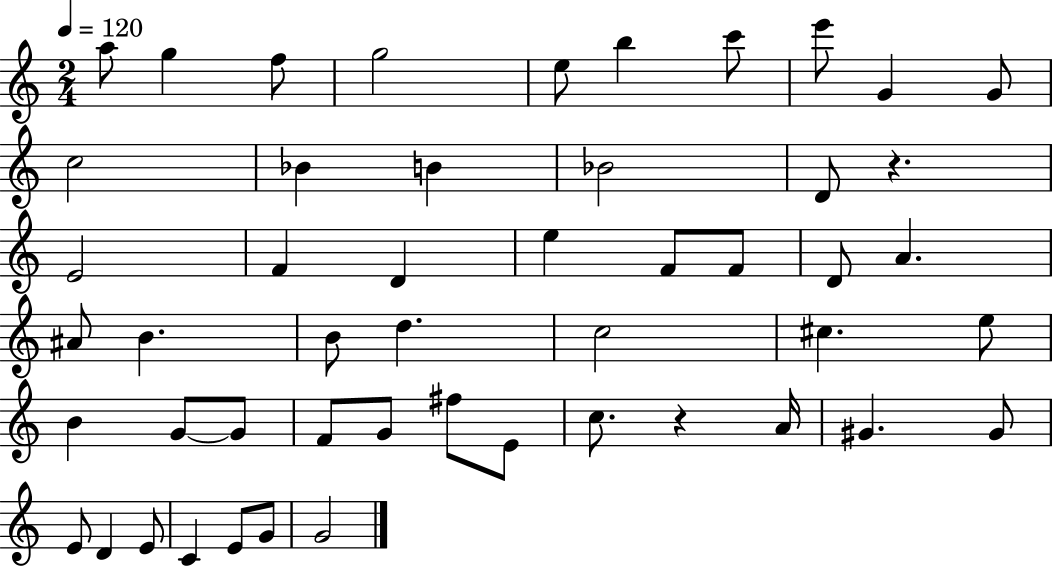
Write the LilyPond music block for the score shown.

{
  \clef treble
  \numericTimeSignature
  \time 2/4
  \key c \major
  \tempo 4 = 120
  a''8 g''4 f''8 | g''2 | e''8 b''4 c'''8 | e'''8 g'4 g'8 | \break c''2 | bes'4 b'4 | bes'2 | d'8 r4. | \break e'2 | f'4 d'4 | e''4 f'8 f'8 | d'8 a'4. | \break ais'8 b'4. | b'8 d''4. | c''2 | cis''4. e''8 | \break b'4 g'8~ g'8 | f'8 g'8 fis''8 e'8 | c''8. r4 a'16 | gis'4. gis'8 | \break e'8 d'4 e'8 | c'4 e'8 g'8 | g'2 | \bar "|."
}